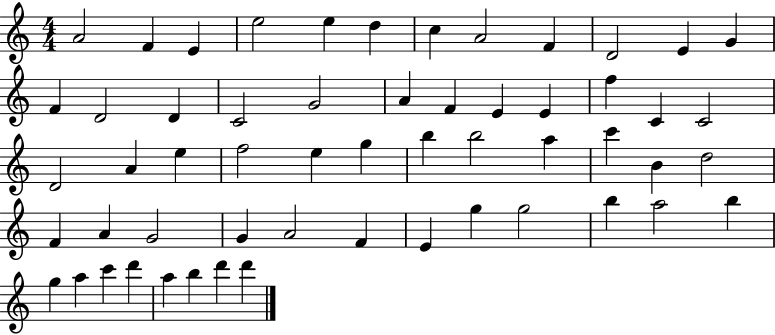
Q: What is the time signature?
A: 4/4